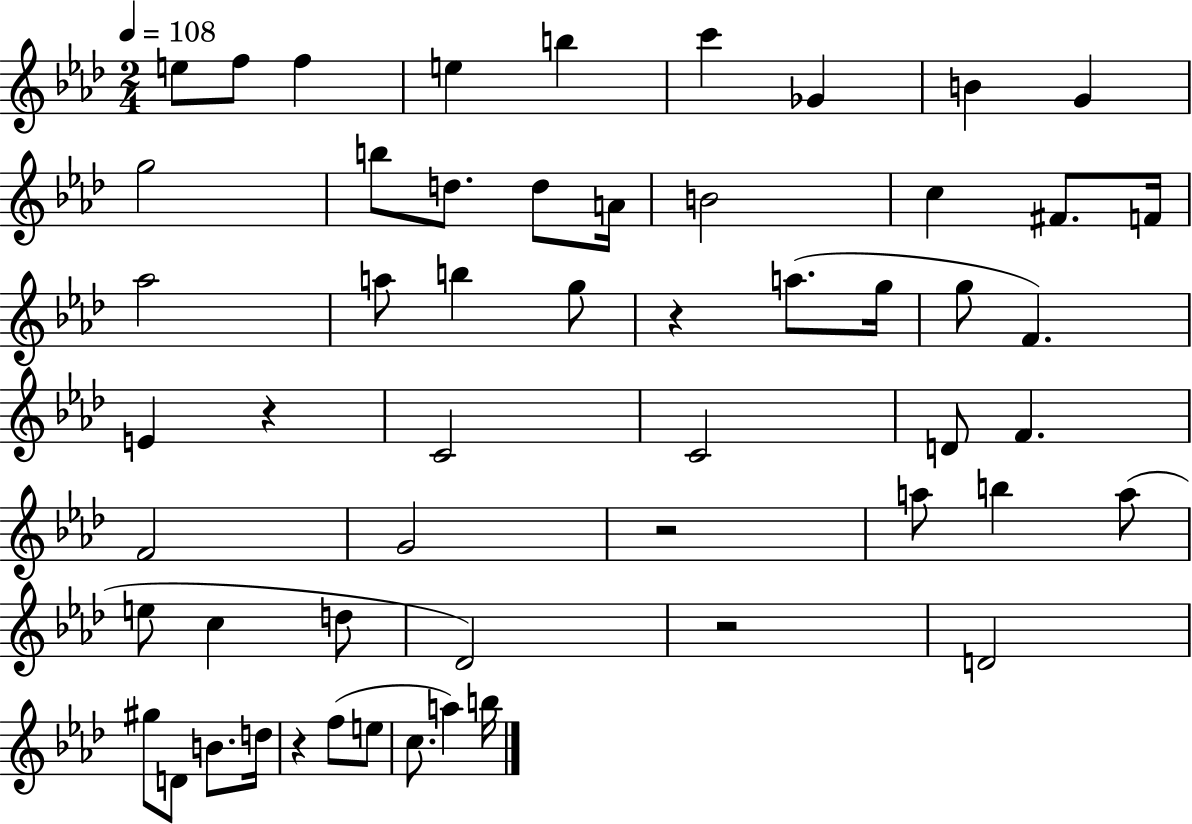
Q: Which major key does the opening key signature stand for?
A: Ab major